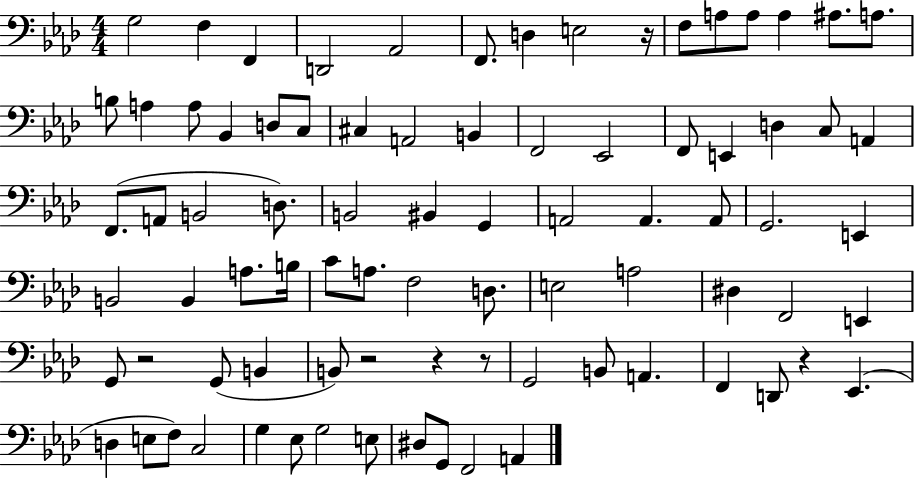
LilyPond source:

{
  \clef bass
  \numericTimeSignature
  \time 4/4
  \key aes \major
  g2 f4 f,4 | d,2 aes,2 | f,8. d4 e2 r16 | f8 a8 a8 a4 ais8. a8. | \break b8 a4 a8 bes,4 d8 c8 | cis4 a,2 b,4 | f,2 ees,2 | f,8 e,4 d4 c8 a,4 | \break f,8.( a,8 b,2 d8.) | b,2 bis,4 g,4 | a,2 a,4. a,8 | g,2. e,4 | \break b,2 b,4 a8. b16 | c'8 a8. f2 d8. | e2 a2 | dis4 f,2 e,4 | \break g,8 r2 g,8( b,4 | b,8) r2 r4 r8 | g,2 b,8 a,4. | f,4 d,8 r4 ees,4.( | \break d4 e8 f8) c2 | g4 ees8 g2 e8 | dis8 g,8 f,2 a,4 | \bar "|."
}